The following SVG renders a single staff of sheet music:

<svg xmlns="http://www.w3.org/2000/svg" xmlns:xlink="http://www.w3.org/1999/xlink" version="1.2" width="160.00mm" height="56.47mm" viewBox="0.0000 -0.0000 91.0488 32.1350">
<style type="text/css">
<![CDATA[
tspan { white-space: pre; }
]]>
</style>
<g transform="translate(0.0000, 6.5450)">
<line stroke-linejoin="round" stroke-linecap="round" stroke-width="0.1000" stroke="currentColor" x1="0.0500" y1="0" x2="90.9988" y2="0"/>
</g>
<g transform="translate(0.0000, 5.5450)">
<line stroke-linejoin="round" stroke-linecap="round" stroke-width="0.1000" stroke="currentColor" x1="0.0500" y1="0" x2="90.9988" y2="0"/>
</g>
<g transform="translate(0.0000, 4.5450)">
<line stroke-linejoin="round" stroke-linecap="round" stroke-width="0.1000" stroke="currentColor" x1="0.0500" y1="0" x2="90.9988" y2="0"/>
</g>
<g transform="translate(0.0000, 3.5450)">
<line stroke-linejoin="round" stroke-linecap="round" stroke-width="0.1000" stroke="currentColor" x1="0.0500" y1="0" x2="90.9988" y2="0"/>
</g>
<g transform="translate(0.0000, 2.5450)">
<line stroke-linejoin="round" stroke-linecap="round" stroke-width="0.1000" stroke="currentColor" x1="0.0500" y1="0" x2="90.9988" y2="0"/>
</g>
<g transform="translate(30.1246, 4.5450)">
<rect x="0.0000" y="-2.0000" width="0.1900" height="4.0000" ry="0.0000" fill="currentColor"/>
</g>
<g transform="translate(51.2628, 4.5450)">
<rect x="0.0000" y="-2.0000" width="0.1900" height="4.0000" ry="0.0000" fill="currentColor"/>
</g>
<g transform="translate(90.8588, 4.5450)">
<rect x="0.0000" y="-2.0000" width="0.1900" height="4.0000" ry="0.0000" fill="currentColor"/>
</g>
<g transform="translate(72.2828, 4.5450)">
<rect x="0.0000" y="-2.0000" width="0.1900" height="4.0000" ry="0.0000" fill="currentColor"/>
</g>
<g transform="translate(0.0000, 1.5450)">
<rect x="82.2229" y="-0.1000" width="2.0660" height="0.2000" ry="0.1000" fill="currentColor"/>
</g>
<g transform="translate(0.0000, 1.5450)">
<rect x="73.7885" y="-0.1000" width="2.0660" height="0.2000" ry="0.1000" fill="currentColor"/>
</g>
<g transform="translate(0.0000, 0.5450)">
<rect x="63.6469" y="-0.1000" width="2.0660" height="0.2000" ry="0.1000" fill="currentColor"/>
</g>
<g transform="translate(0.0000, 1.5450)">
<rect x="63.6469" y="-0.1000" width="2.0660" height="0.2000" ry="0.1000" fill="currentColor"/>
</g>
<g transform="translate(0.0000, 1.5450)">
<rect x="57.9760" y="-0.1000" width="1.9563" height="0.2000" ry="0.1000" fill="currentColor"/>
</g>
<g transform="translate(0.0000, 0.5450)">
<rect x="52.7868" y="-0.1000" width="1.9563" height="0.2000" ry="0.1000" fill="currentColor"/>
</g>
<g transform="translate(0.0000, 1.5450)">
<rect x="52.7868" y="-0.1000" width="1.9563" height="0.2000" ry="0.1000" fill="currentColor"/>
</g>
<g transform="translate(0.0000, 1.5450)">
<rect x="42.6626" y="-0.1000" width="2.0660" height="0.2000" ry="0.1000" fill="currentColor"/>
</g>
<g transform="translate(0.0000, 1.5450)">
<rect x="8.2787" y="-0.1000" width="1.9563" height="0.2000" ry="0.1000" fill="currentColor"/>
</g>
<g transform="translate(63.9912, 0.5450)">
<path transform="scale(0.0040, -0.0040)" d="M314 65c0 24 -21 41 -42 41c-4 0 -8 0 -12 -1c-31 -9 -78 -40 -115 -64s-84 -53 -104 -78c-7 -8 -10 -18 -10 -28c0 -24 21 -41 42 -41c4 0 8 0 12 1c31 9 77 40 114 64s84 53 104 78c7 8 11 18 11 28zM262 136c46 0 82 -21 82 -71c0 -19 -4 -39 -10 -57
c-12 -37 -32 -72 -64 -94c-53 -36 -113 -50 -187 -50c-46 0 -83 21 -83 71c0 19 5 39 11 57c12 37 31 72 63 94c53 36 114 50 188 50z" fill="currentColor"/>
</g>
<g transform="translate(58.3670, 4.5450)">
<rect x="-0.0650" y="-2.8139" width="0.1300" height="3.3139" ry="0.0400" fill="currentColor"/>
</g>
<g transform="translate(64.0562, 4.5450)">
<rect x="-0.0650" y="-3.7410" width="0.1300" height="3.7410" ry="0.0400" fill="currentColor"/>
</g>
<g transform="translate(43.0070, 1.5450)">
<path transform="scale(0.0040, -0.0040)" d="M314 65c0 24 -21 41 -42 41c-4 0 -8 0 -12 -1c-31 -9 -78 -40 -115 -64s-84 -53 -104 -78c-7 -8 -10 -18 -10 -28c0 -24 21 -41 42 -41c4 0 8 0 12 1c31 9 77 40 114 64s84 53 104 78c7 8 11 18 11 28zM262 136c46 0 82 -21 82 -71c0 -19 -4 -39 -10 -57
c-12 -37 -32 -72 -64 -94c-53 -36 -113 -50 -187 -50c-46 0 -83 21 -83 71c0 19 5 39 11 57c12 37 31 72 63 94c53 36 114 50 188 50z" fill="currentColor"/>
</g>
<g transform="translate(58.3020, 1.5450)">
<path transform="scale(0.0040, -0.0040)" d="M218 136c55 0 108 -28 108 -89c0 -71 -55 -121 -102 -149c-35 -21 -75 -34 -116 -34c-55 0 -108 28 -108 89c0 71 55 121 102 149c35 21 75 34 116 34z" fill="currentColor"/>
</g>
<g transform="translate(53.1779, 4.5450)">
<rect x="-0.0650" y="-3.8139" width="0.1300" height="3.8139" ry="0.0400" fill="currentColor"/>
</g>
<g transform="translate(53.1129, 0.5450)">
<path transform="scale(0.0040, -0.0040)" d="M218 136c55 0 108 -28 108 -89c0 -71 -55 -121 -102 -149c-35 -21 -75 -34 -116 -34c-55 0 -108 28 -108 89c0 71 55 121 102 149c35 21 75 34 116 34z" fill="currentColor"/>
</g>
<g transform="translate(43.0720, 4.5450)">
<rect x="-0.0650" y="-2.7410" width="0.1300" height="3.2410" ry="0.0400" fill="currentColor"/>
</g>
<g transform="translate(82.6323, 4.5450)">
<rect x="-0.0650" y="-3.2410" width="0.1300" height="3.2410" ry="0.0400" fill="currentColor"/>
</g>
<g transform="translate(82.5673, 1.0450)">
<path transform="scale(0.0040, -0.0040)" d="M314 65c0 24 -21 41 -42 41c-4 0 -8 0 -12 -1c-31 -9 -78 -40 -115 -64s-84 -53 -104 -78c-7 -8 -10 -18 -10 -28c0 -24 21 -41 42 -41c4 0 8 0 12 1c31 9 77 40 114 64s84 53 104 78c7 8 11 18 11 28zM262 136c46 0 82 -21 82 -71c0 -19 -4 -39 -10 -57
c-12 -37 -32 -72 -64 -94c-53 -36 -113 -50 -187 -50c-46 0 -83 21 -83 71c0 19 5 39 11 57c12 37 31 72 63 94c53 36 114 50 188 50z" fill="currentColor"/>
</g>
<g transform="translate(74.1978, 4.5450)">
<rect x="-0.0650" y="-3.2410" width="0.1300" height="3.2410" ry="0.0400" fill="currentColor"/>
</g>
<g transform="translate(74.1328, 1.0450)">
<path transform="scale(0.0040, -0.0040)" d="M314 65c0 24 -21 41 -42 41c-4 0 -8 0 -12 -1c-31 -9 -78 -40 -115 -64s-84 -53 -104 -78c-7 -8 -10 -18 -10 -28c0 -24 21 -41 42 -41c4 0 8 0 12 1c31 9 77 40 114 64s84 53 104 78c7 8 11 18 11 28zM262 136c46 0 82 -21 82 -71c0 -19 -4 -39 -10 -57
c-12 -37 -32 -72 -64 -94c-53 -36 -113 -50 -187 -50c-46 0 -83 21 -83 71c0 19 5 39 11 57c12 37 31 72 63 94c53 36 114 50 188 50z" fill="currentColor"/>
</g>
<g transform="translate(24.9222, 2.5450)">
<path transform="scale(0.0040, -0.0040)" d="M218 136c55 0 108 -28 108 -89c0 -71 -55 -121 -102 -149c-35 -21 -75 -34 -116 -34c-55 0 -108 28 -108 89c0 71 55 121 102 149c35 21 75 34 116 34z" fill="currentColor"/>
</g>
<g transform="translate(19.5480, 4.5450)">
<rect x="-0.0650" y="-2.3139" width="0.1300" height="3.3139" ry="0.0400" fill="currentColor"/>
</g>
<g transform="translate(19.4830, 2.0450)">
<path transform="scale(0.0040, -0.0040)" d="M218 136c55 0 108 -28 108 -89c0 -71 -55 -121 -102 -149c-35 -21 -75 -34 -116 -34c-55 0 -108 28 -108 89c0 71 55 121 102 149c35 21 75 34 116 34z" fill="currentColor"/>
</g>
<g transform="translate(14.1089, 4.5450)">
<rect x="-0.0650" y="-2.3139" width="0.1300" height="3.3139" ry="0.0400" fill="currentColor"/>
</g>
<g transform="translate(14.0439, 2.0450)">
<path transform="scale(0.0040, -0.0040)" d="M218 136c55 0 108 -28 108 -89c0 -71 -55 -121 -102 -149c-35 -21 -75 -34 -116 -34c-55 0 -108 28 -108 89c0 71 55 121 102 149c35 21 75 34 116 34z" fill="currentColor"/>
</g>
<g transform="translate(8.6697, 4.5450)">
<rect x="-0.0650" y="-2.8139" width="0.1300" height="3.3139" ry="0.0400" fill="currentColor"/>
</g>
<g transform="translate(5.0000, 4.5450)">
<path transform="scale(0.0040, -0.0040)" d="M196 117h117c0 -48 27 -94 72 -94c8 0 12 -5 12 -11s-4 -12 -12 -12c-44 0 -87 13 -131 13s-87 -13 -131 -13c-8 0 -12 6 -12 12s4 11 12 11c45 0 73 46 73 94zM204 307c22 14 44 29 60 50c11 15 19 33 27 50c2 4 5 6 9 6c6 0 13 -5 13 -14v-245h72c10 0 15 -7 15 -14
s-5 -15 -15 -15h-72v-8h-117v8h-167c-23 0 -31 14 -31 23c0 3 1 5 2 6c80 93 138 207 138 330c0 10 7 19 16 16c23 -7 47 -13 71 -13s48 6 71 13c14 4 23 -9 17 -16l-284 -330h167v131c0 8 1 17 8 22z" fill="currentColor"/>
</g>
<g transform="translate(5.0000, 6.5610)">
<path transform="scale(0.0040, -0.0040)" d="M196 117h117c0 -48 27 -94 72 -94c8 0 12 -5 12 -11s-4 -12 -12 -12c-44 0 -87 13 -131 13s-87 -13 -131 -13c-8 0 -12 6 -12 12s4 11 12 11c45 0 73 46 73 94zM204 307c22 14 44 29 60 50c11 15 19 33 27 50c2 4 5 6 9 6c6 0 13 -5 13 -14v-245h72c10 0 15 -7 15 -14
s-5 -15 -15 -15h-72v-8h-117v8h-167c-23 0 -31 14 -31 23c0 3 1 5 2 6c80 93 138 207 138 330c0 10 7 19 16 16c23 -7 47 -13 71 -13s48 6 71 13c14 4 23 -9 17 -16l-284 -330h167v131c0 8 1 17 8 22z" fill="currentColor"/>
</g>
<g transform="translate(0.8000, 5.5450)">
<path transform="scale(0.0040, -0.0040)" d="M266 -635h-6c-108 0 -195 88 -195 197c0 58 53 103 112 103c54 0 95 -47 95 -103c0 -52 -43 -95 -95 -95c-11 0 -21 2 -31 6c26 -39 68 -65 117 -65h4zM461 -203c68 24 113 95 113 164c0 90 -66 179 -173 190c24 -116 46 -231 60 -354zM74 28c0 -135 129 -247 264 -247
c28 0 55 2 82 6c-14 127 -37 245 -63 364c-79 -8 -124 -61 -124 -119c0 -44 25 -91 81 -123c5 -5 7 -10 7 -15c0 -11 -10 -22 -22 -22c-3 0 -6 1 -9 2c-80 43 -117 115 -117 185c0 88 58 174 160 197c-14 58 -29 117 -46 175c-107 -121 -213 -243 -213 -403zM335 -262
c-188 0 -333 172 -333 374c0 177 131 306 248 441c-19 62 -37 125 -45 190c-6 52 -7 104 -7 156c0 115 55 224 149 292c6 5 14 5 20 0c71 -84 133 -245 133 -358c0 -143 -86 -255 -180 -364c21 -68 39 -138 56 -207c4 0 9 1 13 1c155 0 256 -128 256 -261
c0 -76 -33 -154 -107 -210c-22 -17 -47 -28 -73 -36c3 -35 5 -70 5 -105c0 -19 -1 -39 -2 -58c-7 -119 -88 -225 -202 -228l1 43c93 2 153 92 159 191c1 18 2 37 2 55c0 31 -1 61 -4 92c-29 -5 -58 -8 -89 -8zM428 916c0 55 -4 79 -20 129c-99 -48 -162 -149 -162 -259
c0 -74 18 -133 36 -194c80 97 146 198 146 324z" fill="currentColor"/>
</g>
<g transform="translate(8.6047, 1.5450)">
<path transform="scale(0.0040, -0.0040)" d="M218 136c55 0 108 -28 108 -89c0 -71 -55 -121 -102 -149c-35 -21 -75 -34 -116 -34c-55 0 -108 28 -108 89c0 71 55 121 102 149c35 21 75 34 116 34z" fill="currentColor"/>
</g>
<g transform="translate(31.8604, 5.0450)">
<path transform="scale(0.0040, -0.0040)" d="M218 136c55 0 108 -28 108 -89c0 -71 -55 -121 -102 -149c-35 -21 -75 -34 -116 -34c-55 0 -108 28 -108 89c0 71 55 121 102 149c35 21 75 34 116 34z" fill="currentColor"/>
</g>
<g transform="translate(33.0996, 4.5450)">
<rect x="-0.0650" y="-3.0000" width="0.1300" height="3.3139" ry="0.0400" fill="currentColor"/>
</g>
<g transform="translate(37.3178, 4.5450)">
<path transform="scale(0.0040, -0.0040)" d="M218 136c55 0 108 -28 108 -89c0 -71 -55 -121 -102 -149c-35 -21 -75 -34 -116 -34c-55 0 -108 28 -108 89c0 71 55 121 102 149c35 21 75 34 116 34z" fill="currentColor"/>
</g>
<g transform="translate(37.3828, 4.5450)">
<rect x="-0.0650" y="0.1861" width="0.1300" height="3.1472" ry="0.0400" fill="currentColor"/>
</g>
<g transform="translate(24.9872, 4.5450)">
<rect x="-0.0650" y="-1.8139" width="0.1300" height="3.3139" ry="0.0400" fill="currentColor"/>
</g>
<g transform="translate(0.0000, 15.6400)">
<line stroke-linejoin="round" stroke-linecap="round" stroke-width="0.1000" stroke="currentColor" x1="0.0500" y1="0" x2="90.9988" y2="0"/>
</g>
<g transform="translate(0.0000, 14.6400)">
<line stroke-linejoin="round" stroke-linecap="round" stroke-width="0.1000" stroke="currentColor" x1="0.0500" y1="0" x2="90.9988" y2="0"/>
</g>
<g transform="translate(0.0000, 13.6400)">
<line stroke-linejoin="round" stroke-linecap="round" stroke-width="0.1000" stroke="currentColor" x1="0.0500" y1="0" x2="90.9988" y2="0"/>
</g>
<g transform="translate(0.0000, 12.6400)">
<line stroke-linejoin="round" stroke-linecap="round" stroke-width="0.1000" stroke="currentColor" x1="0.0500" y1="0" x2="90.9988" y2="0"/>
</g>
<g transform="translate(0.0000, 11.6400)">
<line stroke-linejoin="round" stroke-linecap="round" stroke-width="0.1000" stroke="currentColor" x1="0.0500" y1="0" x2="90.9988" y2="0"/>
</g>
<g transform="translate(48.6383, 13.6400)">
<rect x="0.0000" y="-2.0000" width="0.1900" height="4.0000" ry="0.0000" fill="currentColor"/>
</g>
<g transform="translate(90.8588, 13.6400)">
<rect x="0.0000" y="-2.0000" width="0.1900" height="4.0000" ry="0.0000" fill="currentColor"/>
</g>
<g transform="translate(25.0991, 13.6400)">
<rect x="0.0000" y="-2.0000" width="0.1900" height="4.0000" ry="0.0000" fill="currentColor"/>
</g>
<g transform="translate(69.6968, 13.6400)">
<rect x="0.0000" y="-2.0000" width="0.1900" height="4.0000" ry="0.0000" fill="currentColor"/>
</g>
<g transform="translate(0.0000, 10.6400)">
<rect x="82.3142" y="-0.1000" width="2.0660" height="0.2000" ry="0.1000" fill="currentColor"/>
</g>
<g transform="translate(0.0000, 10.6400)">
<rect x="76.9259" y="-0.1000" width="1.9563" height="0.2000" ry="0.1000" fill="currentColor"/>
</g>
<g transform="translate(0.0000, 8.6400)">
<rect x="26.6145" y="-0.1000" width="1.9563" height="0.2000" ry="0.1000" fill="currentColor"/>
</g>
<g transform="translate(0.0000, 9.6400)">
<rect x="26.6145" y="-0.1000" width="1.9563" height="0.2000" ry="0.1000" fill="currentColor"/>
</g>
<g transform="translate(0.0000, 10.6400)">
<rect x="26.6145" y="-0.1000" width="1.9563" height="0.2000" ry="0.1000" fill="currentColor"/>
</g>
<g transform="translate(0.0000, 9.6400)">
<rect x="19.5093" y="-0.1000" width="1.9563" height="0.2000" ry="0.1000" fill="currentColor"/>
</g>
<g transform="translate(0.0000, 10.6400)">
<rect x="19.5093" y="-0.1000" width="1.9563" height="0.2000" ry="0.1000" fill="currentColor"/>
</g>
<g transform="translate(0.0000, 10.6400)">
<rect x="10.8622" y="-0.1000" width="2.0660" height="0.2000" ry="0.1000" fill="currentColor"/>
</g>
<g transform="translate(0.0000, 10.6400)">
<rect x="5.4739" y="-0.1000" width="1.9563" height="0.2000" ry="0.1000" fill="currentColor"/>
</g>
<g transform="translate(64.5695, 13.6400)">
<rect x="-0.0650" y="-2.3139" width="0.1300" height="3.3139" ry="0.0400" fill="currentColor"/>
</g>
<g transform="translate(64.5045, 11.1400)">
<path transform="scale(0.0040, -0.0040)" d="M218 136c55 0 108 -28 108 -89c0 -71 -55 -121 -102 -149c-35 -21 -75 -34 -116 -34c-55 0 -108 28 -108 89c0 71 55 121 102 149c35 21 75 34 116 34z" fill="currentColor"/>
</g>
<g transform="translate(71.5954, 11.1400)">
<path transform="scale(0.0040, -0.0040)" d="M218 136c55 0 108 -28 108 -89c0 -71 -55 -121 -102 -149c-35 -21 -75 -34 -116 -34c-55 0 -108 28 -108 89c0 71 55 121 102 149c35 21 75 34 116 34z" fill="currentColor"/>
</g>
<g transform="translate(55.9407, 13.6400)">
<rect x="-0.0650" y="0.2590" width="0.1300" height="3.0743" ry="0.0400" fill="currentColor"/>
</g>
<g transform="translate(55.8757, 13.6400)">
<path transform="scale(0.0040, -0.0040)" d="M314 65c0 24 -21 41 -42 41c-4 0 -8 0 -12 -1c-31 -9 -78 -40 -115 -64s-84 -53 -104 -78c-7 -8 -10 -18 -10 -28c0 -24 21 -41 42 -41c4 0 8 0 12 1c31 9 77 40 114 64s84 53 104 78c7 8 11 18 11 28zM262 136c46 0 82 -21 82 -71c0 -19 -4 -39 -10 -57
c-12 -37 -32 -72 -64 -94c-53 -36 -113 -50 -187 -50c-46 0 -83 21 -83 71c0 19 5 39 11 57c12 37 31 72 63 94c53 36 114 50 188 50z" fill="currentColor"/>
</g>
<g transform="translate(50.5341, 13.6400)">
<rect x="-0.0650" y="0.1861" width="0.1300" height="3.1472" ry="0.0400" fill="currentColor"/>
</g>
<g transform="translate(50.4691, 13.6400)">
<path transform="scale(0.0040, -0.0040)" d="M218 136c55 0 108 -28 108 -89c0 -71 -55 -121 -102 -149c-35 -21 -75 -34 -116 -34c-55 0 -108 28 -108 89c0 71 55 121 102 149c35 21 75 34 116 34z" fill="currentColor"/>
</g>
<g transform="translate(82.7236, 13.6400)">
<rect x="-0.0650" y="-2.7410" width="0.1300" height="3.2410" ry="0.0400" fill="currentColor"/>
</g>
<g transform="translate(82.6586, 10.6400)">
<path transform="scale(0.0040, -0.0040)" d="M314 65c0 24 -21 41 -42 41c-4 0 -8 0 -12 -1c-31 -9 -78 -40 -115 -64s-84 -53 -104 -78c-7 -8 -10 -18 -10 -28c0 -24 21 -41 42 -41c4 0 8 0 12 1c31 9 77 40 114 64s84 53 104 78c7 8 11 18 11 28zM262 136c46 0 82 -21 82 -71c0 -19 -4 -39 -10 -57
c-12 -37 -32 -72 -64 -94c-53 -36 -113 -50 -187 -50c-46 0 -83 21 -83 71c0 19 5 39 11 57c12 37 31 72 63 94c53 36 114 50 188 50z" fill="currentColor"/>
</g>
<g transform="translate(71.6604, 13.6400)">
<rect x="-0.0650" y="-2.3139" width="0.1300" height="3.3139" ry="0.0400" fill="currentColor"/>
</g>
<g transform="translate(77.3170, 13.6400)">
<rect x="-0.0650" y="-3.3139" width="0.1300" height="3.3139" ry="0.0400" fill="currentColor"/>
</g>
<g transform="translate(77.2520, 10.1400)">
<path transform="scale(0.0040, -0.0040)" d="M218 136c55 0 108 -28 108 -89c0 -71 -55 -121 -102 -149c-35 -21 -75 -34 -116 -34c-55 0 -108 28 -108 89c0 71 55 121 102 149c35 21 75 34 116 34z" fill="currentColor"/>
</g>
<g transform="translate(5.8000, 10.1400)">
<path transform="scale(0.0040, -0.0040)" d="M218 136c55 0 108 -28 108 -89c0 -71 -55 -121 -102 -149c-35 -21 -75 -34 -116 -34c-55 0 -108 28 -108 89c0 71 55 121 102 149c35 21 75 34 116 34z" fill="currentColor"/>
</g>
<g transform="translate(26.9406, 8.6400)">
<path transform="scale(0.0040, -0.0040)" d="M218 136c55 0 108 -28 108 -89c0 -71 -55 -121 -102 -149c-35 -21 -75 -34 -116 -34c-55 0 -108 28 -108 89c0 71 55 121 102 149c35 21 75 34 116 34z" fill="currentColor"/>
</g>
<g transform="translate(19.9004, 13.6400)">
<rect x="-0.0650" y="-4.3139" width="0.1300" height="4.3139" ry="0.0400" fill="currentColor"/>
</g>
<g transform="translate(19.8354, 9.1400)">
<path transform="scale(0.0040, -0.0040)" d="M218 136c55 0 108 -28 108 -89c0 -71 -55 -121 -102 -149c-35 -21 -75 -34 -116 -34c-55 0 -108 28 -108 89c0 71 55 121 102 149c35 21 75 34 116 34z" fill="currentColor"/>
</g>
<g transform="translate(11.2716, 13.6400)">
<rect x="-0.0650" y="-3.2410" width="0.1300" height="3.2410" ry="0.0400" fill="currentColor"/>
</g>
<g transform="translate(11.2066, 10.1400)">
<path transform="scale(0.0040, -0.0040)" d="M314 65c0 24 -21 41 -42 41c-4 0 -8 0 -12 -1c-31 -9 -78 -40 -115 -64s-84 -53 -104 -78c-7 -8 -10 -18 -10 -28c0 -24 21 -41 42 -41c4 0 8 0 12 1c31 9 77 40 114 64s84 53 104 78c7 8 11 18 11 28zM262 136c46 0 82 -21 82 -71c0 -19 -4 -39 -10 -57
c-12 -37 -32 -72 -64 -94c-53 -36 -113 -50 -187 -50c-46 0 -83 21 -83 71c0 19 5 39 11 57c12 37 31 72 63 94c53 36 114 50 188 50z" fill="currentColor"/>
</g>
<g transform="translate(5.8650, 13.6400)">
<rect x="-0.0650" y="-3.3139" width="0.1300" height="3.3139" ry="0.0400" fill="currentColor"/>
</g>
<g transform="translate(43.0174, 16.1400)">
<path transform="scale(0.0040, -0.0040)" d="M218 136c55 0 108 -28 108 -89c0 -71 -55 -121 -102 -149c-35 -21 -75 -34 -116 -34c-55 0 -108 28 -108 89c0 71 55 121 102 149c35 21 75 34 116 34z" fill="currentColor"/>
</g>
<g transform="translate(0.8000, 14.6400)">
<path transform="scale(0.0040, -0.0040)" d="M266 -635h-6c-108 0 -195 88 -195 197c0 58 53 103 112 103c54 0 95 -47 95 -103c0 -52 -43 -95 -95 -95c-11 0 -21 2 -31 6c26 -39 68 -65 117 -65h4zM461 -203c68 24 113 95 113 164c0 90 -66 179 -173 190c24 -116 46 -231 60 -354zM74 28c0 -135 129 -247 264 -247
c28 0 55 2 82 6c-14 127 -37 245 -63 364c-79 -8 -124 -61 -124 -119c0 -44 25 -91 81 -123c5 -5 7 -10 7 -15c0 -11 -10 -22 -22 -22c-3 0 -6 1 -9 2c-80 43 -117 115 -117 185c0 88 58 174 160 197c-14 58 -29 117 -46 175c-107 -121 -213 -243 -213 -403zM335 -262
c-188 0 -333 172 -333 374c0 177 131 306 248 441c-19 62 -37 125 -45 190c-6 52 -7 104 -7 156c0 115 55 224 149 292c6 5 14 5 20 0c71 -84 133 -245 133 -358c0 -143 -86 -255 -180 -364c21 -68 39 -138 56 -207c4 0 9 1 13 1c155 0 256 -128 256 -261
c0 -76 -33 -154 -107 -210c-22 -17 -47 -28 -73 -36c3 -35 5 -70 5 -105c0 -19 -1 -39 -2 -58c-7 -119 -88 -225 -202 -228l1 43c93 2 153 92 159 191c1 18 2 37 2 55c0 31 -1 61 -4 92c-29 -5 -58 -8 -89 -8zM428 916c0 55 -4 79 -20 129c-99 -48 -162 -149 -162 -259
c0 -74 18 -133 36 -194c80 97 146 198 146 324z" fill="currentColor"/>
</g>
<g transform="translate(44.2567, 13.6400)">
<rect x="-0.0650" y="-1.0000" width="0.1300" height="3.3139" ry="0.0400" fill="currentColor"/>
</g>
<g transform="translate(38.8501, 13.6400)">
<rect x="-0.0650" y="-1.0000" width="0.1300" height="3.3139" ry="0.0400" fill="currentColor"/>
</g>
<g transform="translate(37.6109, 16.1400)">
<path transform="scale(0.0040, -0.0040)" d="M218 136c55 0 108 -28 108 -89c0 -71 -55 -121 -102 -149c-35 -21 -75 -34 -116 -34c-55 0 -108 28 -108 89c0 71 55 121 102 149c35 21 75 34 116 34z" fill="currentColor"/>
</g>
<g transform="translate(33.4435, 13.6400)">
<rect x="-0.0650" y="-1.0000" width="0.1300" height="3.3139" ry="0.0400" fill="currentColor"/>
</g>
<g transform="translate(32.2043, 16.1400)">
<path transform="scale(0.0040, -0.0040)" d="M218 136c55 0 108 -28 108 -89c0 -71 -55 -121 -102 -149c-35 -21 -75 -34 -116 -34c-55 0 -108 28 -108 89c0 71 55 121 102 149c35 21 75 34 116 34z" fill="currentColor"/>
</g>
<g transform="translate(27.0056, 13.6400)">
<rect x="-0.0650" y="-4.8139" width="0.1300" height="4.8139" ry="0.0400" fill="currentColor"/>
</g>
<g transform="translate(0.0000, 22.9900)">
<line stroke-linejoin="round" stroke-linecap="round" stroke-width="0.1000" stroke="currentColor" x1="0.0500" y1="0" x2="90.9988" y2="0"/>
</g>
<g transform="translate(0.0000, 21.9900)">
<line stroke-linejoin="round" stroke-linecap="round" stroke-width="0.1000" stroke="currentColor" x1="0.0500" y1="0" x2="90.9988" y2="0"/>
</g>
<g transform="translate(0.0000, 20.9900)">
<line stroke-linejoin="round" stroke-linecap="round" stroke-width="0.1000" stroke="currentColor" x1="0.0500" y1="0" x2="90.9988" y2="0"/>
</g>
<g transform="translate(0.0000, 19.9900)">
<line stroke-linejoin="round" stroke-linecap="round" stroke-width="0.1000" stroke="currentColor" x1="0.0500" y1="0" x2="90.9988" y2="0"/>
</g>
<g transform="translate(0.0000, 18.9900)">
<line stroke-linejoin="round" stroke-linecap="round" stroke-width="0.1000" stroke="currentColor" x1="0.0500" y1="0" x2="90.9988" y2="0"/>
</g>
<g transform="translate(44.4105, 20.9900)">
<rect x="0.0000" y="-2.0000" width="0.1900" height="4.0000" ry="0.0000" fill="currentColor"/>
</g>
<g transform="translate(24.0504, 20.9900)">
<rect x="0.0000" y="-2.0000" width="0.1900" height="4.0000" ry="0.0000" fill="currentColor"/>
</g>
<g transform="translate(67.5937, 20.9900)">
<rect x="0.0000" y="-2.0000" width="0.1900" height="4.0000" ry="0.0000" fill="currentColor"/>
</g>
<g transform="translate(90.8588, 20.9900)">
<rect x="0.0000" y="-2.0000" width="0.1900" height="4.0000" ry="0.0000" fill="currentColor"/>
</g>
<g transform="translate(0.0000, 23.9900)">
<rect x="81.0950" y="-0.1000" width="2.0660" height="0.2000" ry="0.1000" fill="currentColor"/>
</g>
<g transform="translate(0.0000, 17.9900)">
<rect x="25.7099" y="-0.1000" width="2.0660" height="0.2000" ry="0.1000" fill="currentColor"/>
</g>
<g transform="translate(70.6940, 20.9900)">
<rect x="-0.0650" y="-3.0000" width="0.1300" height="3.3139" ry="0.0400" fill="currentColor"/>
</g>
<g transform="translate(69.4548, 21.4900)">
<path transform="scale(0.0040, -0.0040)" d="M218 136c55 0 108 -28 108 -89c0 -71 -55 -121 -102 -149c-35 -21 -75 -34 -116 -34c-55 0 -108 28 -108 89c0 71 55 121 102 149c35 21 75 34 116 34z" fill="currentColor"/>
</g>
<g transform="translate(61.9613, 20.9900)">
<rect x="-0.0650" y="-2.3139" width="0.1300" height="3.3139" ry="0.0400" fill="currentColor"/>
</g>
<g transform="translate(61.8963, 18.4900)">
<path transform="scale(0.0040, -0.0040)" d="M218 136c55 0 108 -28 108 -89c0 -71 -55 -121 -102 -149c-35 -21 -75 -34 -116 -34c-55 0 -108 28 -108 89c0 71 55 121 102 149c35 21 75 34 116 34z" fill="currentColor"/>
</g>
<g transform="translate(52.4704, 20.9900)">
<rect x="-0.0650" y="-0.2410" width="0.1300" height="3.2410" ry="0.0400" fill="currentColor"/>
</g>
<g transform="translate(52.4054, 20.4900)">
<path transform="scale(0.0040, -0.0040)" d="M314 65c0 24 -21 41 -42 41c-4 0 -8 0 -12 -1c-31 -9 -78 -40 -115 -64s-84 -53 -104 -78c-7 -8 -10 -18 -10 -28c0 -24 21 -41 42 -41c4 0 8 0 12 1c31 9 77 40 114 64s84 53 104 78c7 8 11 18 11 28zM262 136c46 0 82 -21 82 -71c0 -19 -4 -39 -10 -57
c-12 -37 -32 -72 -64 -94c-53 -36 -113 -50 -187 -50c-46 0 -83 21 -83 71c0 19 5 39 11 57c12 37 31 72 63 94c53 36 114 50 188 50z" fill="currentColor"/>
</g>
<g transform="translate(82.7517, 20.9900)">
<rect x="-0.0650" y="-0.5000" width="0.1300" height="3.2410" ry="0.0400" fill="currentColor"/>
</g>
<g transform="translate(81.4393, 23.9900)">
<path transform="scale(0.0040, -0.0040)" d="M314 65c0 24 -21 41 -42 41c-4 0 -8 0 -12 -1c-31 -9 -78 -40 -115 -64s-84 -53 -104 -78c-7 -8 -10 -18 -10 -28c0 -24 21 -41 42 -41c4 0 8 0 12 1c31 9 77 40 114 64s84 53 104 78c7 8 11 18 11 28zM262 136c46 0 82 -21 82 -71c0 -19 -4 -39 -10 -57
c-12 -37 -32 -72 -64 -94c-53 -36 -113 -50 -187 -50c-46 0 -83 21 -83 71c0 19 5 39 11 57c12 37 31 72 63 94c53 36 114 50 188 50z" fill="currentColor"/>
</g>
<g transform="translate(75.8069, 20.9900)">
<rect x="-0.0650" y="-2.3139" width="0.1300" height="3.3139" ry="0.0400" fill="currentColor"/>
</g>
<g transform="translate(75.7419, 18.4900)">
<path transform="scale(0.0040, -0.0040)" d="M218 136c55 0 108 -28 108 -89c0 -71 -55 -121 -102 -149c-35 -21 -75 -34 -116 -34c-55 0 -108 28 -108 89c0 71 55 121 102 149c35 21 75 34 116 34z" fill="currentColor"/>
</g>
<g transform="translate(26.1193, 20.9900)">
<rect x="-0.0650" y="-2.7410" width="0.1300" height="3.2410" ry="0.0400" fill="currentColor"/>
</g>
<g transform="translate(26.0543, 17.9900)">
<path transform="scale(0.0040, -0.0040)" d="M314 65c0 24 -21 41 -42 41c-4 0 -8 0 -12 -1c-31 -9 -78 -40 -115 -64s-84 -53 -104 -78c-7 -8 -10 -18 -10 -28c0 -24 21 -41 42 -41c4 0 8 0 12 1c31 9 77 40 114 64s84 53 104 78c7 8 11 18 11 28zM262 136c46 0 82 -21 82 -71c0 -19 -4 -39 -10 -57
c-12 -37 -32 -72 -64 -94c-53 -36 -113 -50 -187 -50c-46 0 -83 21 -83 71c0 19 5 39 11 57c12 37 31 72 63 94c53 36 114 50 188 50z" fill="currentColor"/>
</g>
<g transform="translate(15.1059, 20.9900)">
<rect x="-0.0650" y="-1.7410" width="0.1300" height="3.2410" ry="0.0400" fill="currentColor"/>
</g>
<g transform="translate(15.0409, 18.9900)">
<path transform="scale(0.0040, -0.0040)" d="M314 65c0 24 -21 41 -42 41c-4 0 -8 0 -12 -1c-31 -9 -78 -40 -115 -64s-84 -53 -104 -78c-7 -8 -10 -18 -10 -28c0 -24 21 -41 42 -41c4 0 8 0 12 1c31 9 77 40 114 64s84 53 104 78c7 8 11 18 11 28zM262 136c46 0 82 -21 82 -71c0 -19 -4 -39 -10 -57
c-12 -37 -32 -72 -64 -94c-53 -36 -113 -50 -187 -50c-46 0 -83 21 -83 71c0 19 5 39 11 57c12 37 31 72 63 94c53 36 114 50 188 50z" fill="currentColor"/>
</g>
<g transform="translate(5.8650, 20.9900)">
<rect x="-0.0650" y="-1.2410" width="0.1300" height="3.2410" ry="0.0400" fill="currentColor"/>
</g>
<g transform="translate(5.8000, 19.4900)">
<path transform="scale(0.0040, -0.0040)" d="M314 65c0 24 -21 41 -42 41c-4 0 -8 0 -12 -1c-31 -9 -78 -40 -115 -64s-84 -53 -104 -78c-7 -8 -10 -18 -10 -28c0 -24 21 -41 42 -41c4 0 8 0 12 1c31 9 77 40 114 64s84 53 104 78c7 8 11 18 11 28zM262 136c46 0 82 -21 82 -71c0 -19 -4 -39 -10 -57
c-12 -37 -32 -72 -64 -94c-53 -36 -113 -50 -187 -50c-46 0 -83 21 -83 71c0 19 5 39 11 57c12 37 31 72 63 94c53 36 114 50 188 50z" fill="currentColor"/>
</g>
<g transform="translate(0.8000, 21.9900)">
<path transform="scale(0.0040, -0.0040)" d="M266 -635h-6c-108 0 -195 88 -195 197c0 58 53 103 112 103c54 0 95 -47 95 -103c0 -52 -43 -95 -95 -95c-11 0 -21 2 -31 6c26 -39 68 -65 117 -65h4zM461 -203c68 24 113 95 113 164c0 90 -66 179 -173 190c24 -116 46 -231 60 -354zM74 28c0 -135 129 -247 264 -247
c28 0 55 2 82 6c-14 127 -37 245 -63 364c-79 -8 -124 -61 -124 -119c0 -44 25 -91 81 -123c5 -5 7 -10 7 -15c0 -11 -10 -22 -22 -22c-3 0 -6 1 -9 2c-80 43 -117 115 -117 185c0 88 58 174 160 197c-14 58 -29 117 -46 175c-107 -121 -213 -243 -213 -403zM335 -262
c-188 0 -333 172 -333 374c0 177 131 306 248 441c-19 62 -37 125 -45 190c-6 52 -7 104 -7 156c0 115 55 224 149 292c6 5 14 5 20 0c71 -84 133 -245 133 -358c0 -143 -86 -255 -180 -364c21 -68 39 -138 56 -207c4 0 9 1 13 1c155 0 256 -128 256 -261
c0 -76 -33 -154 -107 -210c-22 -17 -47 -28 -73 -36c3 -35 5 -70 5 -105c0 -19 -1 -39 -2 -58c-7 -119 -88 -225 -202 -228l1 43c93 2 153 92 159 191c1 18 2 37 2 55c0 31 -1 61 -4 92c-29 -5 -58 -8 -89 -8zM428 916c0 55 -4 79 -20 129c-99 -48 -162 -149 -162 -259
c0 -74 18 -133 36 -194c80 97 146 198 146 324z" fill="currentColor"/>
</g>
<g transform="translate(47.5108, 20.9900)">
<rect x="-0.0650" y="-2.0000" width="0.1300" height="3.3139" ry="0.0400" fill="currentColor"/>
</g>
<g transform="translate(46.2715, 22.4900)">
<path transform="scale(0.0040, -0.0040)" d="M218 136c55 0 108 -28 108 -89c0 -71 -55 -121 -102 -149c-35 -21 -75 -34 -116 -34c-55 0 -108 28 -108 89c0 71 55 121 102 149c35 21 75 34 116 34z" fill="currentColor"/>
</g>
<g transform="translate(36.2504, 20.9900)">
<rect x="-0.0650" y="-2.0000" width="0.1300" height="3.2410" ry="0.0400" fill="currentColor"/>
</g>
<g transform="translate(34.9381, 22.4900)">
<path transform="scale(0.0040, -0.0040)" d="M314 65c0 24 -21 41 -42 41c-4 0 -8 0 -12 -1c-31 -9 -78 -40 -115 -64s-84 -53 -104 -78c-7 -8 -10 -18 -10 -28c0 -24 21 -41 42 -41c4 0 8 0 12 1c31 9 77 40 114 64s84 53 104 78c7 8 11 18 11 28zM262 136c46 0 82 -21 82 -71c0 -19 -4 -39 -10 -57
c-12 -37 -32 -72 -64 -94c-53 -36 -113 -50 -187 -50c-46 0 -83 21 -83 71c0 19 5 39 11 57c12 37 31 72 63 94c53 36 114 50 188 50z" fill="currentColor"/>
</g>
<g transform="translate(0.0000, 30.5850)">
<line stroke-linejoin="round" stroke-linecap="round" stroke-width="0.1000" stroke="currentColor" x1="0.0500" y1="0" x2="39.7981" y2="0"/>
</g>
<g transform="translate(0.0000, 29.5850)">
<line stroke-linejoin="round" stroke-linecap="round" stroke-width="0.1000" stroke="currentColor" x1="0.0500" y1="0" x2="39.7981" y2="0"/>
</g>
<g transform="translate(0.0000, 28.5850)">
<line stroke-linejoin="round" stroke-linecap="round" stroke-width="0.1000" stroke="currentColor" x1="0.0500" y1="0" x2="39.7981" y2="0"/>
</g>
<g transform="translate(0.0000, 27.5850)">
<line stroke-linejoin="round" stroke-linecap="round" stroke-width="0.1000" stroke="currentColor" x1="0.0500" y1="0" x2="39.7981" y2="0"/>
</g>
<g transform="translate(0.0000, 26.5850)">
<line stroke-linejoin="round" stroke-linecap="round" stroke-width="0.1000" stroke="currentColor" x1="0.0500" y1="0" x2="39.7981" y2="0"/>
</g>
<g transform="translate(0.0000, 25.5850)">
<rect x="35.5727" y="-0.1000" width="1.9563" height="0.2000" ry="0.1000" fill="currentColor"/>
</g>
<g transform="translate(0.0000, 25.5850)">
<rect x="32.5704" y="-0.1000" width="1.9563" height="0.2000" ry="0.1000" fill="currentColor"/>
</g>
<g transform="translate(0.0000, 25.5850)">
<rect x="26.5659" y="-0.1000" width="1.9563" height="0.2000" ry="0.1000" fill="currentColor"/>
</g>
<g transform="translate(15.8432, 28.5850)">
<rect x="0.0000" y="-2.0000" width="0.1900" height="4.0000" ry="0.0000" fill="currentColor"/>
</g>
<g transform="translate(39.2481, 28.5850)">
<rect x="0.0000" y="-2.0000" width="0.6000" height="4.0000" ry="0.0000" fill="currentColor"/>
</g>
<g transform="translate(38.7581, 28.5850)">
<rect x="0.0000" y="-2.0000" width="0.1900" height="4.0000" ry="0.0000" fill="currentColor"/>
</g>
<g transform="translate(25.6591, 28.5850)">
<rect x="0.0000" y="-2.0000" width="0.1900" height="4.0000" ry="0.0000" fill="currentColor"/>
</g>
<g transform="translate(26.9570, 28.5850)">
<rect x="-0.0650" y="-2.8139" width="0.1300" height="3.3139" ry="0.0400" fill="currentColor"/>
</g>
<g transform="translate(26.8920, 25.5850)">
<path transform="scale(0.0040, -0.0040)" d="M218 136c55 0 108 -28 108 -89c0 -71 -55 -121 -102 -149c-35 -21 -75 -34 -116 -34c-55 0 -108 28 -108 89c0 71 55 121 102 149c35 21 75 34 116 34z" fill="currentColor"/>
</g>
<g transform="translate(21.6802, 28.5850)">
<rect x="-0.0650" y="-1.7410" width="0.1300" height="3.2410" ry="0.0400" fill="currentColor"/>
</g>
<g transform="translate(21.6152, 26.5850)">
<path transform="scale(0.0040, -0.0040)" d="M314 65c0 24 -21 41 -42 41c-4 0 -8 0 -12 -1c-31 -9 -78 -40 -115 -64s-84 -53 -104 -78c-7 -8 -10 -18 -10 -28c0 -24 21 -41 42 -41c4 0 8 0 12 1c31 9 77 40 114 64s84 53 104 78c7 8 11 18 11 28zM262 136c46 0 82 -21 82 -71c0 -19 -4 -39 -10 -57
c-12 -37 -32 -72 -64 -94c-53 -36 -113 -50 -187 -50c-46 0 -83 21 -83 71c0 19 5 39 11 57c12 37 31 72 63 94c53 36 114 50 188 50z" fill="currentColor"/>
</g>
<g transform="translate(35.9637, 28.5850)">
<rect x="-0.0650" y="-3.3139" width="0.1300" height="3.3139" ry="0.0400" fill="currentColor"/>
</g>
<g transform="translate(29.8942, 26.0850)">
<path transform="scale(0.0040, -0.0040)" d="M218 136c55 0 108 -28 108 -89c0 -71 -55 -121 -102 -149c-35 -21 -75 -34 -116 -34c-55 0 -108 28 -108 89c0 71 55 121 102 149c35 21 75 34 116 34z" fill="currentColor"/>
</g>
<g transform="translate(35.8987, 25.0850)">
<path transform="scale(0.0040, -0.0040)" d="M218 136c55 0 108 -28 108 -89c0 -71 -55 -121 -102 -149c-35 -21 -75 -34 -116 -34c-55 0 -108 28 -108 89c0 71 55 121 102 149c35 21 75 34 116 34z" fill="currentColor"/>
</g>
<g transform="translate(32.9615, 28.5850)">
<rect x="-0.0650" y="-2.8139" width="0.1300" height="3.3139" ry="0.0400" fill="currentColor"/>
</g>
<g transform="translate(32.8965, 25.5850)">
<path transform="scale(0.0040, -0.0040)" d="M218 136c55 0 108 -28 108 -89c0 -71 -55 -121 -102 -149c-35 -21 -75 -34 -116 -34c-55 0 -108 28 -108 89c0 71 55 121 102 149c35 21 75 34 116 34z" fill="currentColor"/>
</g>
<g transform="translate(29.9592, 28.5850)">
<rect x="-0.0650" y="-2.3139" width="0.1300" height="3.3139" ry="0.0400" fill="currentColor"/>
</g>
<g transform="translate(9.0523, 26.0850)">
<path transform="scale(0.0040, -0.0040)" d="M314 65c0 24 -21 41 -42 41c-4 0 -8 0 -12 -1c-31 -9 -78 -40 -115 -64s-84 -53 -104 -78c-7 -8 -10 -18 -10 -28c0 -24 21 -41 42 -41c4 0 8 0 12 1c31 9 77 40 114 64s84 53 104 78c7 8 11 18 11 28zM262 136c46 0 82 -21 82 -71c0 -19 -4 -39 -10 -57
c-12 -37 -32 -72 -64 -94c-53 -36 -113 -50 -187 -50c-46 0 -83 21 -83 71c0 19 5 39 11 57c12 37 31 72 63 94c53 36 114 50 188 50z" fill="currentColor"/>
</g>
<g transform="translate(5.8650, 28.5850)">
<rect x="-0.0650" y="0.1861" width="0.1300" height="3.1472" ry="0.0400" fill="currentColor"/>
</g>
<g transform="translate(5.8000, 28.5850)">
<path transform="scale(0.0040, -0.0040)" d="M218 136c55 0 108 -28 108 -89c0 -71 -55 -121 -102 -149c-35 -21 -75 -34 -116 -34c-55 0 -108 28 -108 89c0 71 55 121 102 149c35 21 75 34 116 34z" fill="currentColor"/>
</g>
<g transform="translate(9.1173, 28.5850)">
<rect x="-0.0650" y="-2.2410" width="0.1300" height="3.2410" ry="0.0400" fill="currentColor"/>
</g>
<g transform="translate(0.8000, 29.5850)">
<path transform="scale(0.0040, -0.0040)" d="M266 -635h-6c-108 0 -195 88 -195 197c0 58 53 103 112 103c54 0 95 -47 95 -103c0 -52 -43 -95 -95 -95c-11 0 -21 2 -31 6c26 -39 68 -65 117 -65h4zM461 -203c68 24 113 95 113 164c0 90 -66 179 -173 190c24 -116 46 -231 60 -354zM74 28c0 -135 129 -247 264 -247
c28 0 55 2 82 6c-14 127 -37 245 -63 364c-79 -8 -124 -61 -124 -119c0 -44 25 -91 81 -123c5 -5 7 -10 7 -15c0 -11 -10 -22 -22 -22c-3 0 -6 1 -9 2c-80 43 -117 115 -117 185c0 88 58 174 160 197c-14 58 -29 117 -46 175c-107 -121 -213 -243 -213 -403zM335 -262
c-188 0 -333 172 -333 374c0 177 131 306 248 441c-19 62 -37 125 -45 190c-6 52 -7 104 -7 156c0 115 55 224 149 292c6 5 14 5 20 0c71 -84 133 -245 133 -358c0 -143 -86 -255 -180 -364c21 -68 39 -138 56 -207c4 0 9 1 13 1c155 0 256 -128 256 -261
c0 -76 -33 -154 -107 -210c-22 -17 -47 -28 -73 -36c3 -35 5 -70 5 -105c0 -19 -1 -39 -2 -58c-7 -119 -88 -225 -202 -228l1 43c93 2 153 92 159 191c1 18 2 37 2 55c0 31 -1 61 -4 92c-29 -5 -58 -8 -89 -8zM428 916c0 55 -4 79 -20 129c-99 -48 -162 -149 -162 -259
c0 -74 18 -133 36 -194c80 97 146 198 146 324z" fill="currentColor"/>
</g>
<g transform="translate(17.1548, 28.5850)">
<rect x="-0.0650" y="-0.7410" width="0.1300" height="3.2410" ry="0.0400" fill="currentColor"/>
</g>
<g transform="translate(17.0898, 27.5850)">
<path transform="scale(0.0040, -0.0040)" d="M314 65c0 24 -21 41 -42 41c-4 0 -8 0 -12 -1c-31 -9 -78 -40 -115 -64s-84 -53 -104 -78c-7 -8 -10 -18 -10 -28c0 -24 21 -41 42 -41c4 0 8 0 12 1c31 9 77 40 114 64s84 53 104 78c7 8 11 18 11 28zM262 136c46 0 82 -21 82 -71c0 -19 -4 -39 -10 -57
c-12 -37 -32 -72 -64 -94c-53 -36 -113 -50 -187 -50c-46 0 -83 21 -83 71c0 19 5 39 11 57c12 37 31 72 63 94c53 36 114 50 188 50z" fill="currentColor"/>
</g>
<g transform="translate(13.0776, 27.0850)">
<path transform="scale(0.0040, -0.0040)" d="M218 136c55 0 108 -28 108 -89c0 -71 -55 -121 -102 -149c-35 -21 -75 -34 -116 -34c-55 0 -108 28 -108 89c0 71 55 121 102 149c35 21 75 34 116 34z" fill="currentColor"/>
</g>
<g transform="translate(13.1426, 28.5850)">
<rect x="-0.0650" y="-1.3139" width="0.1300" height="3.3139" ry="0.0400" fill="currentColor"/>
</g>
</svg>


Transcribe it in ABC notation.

X:1
T:
M:4/4
L:1/8
K:C
a2 g2 g2 f2 | A2 B2 a4 | c'2 a2 c'4 | b4 b4 |
b2 b4 d'2 | e'2 D2 D2 D2 | B2 B4 g2 | g2 b2 a4 |
e4 f4 | a4 F4 | F2 c4 g2 | A2 g2 C4 |
B2 g4 e2 | d4 f4 | a2 g2 a2 b2 |]